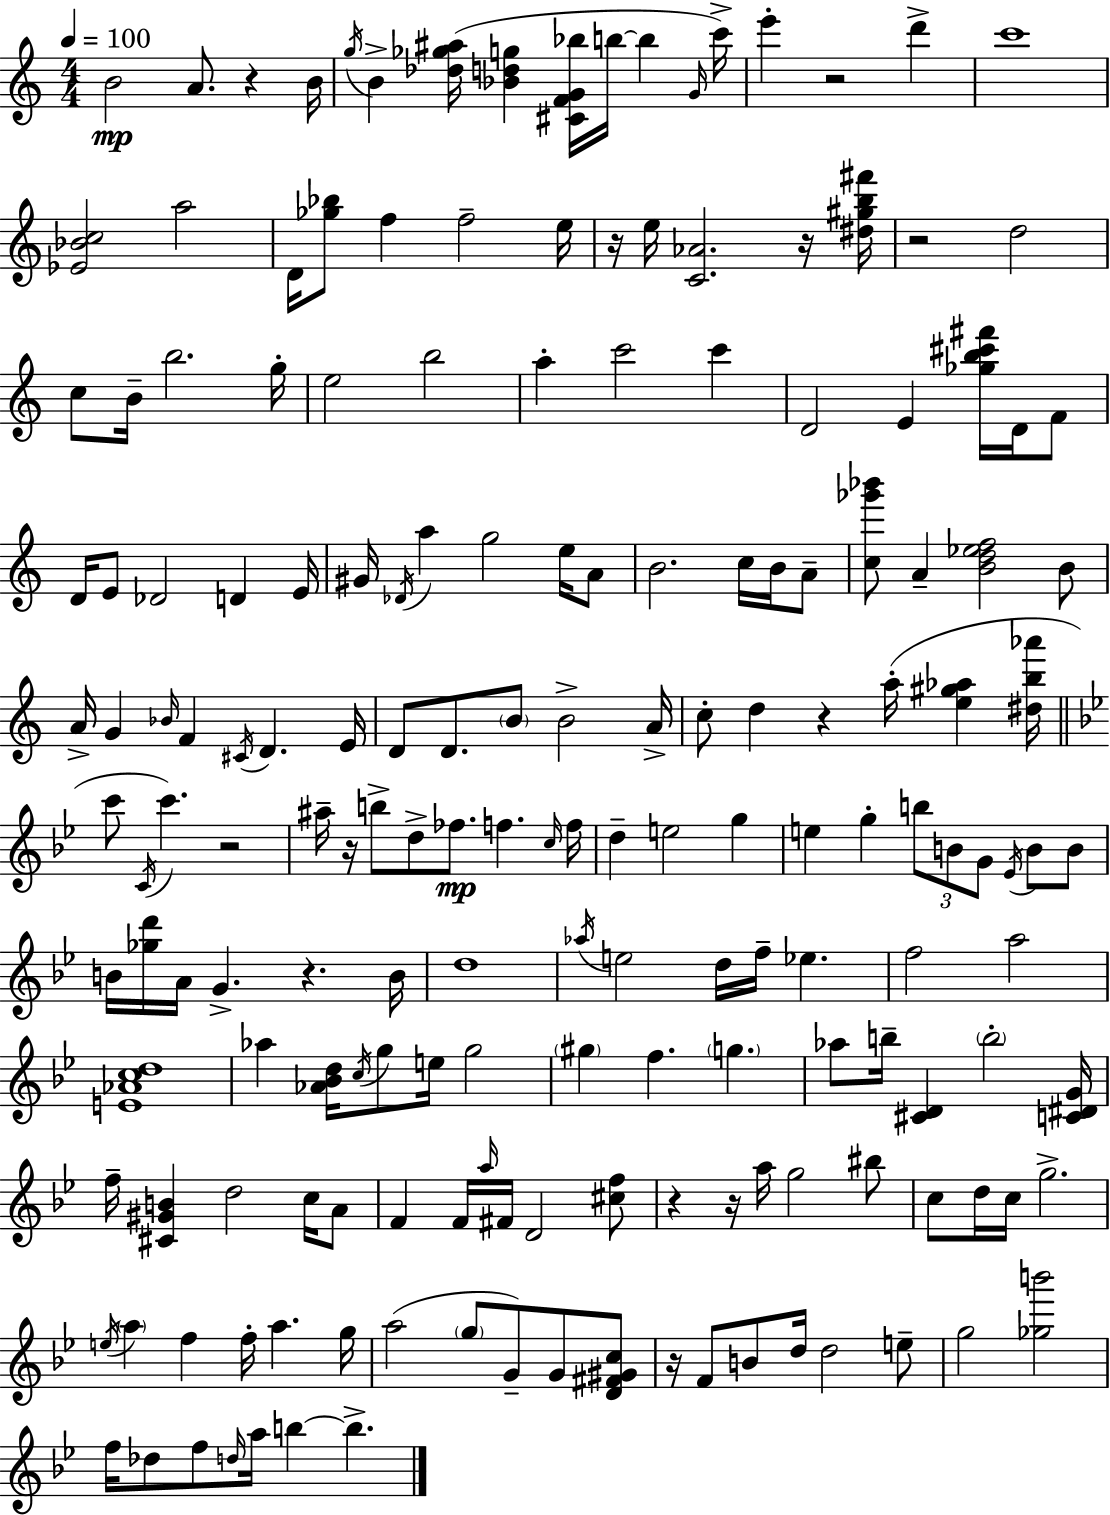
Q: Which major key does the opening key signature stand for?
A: C major